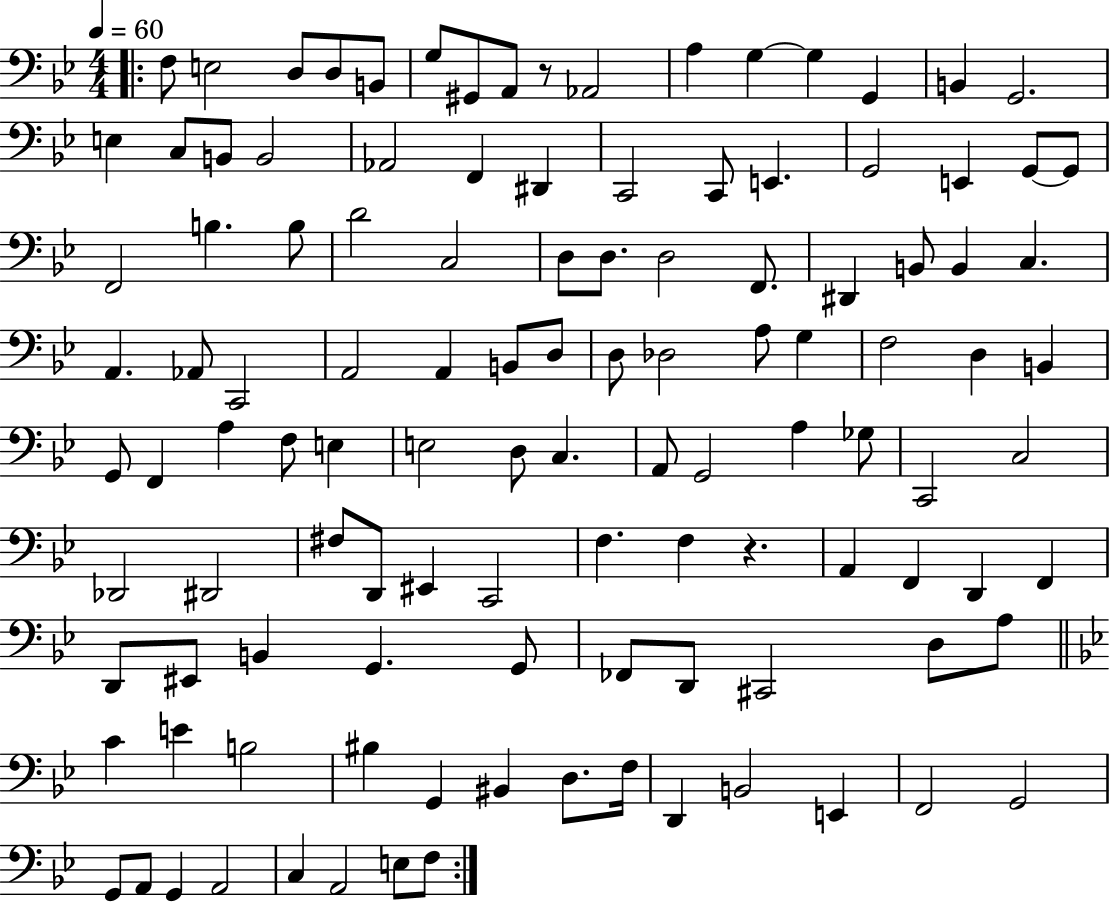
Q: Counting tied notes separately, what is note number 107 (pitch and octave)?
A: A2